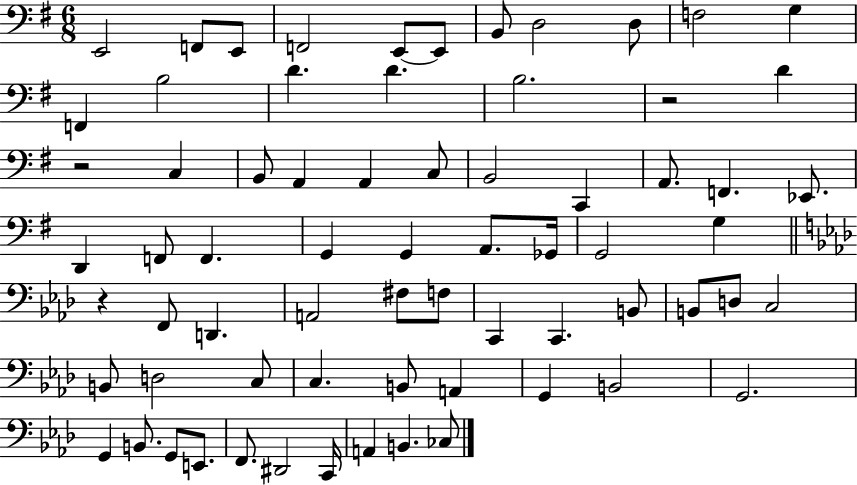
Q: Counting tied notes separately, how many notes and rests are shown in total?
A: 69